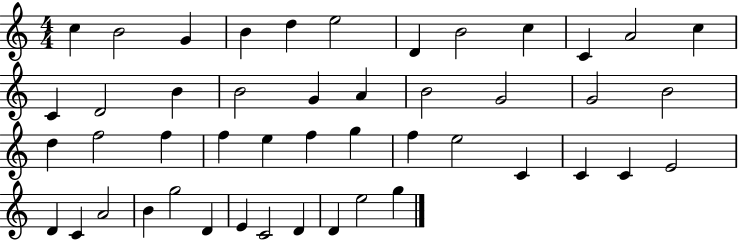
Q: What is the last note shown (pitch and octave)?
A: G5